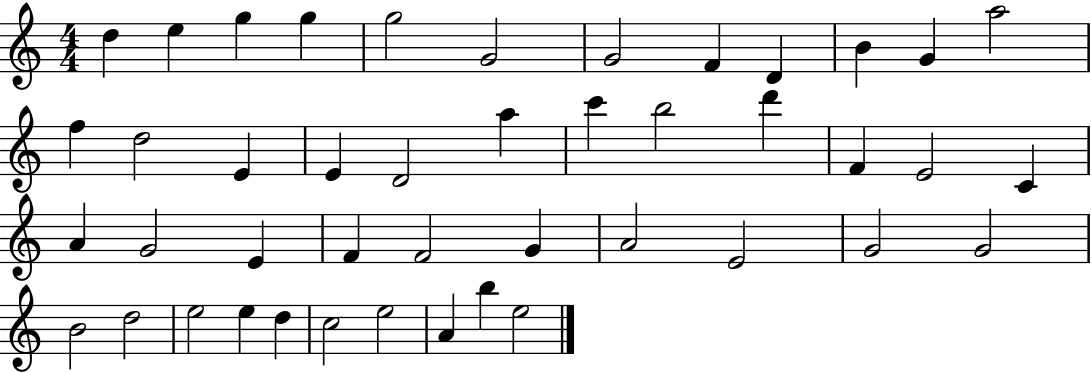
X:1
T:
M:4/4
L:1/8
K:C
d2 e2 g2 g2 | g4 G4 | G4 F2 D2 | B2 G2 a4 |
f2 d4 E2 | E2 D4 a2 | c'2 b4 d'2 | F2 E4 C2 |
A2 G4 E2 | F2 F4 G2 | A4 E4 | G4 G4 |
B4 d4 | e4 e2 d2 | c4 e4 | A2 b2 e4 |]